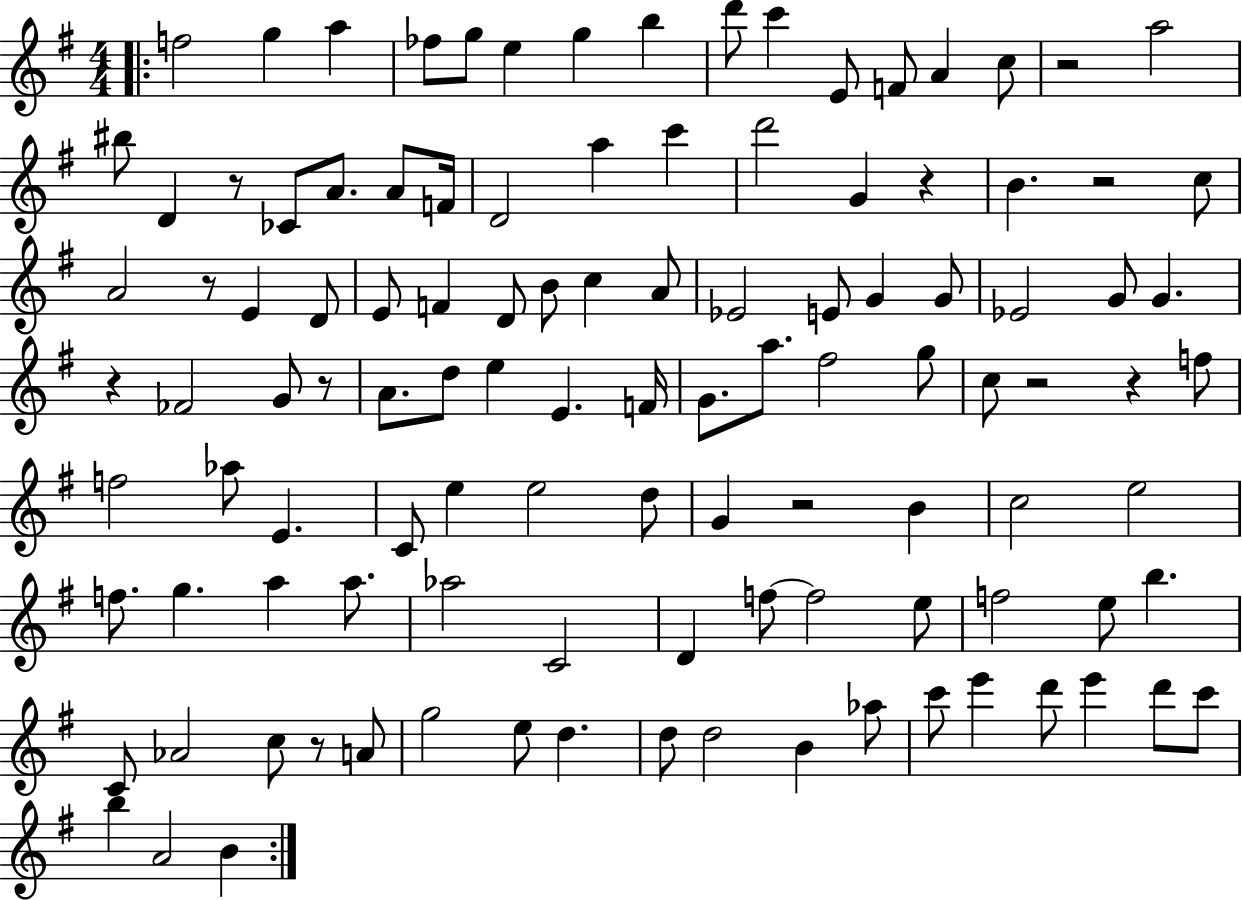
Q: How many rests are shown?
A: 11